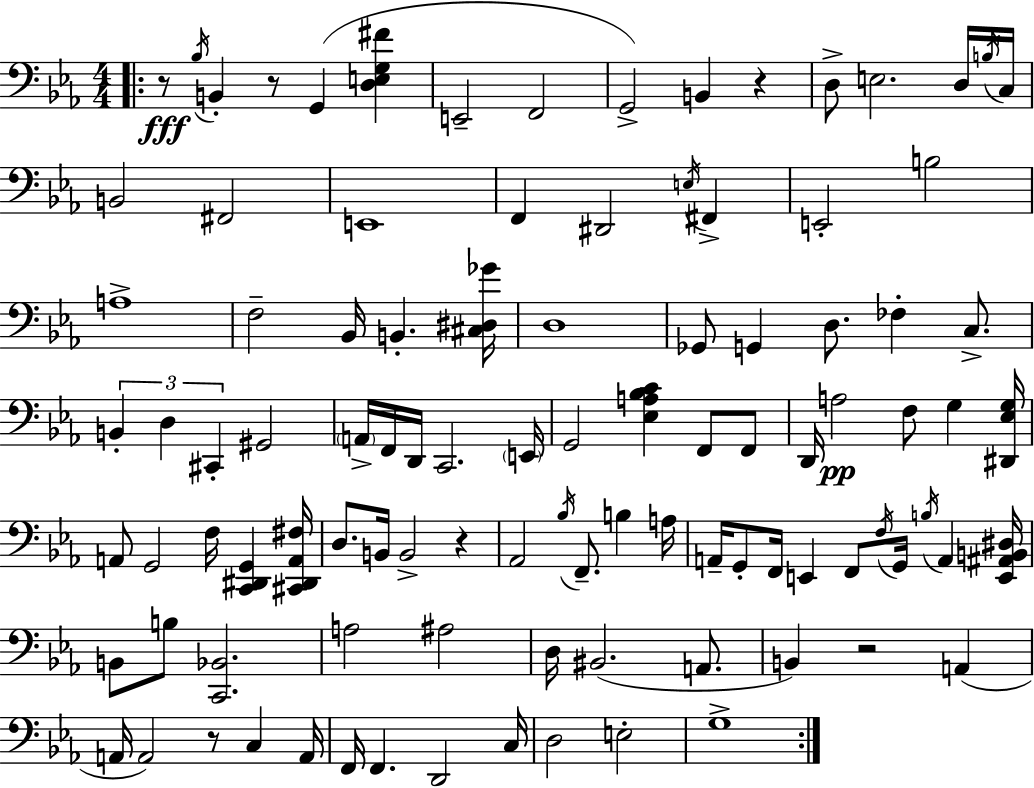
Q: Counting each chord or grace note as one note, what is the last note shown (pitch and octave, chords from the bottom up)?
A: G3